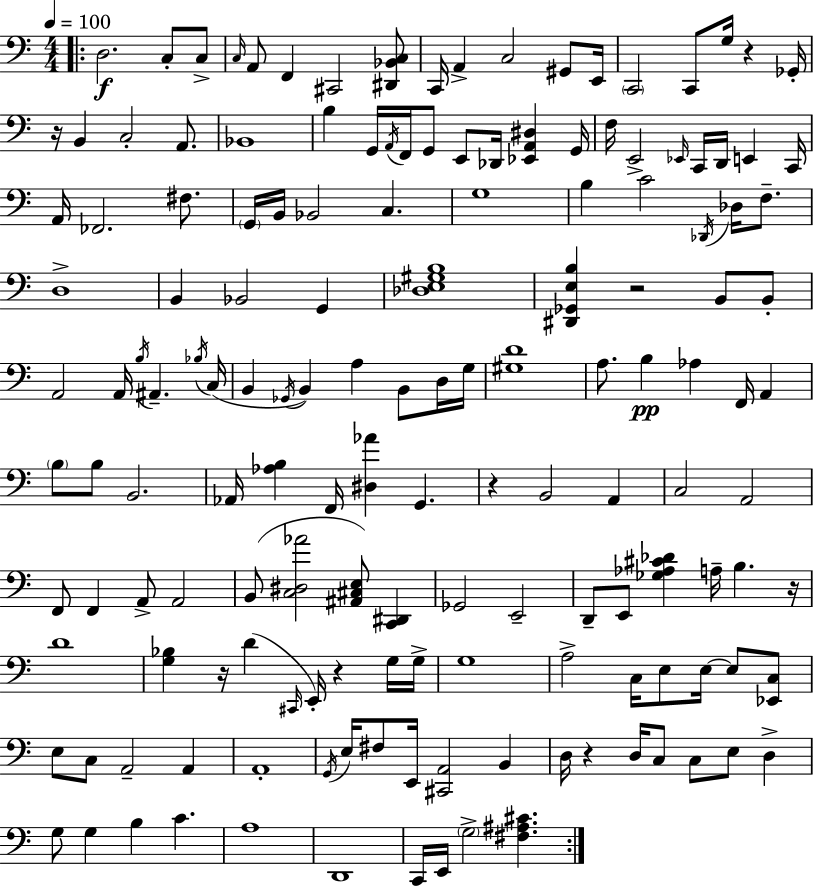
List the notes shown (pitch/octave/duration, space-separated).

D3/h. C3/e C3/e {C3/s} A2/e F2/q C#2/h [D#2,Bb2,C3]/e C2/s A2/q C3/h G#2/e E2/s C2/h C2/e G3/s R/q Gb2/s R/s B2/q C3/h A2/e. Bb2/w B3/q G2/s {A2/s} F2/s G2/e E2/e Db2/s [Eb2,A2,D#3]/q G2/s F3/s E2/h {Eb2/s} C2/s D2/s E2/q C2/s A2/s Fb2/h. F#3/e. G2/s B2/s Bb2/h C3/q. G3/w B3/q C4/h {Db2/s} Db3/s F3/e. D3/w B2/q Bb2/h G2/q [Db3,E3,G#3,B3]/w [D#2,Gb2,E3,B3]/q R/h B2/e B2/e A2/h A2/s {B3/s} A#2/q. {Bb3/s} C3/s B2/q {Gb2/s} B2/q A3/q B2/e D3/s G3/s [G#3,D4]/w A3/e. B3/q Ab3/q F2/s A2/q B3/e B3/e B2/h. Ab2/s [Ab3,B3]/q F2/s [D#3,Ab4]/q G2/q. R/q B2/h A2/q C3/h A2/h F2/e F2/q A2/e A2/h B2/e [C3,D#3,Ab4]/h [A#2,C#3,E3]/e [C2,D#2]/q Gb2/h E2/h D2/e E2/e [Gb3,Ab3,C#4,Db4]/q A3/s B3/q. R/s D4/w [G3,Bb3]/q R/s D4/q {C#2/s} E2/s R/q G3/s G3/s G3/w A3/h C3/s E3/e E3/s E3/e [Eb2,C3]/e E3/e C3/e A2/h A2/q A2/w {G2/s} E3/s F#3/e E2/s [C#2,A2]/h B2/q D3/s R/q D3/s C3/e C3/e E3/e D3/q G3/e G3/q B3/q C4/q. A3/w D2/w C2/s E2/s G3/h [F#3,A#3,C#4]/q.